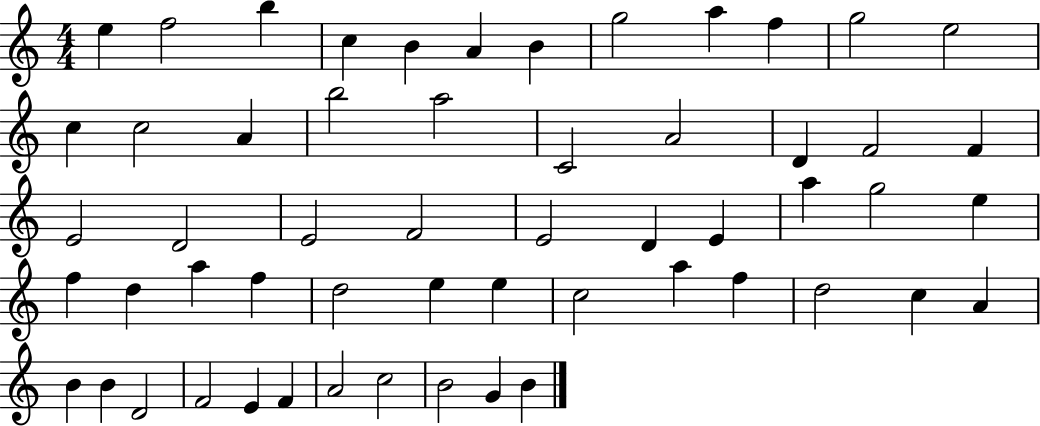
{
  \clef treble
  \numericTimeSignature
  \time 4/4
  \key c \major
  e''4 f''2 b''4 | c''4 b'4 a'4 b'4 | g''2 a''4 f''4 | g''2 e''2 | \break c''4 c''2 a'4 | b''2 a''2 | c'2 a'2 | d'4 f'2 f'4 | \break e'2 d'2 | e'2 f'2 | e'2 d'4 e'4 | a''4 g''2 e''4 | \break f''4 d''4 a''4 f''4 | d''2 e''4 e''4 | c''2 a''4 f''4 | d''2 c''4 a'4 | \break b'4 b'4 d'2 | f'2 e'4 f'4 | a'2 c''2 | b'2 g'4 b'4 | \break \bar "|."
}